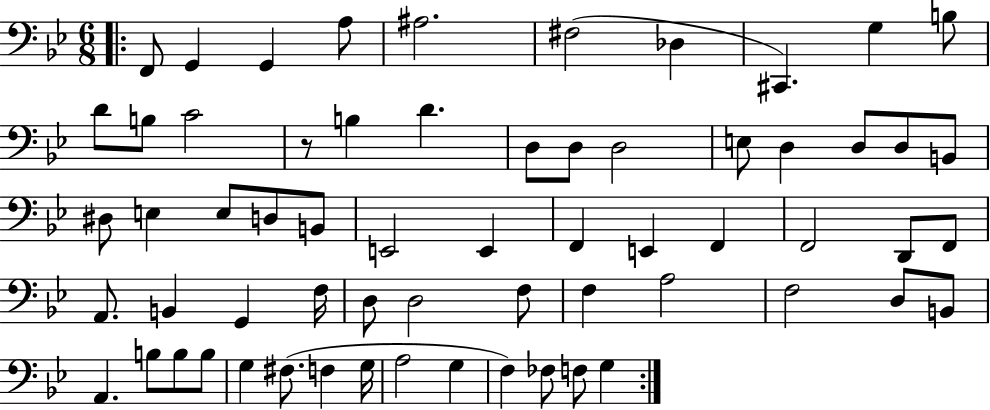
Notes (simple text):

F2/e G2/q G2/q A3/e A#3/h. F#3/h Db3/q C#2/q. G3/q B3/e D4/e B3/e C4/h R/e B3/q D4/q. D3/e D3/e D3/h E3/e D3/q D3/e D3/e B2/e D#3/e E3/q E3/e D3/e B2/e E2/h E2/q F2/q E2/q F2/q F2/h D2/e F2/e A2/e. B2/q G2/q F3/s D3/e D3/h F3/e F3/q A3/h F3/h D3/e B2/e A2/q. B3/e B3/e B3/e G3/q F#3/e. F3/q G3/s A3/h G3/q F3/q Fb3/e F3/e G3/q